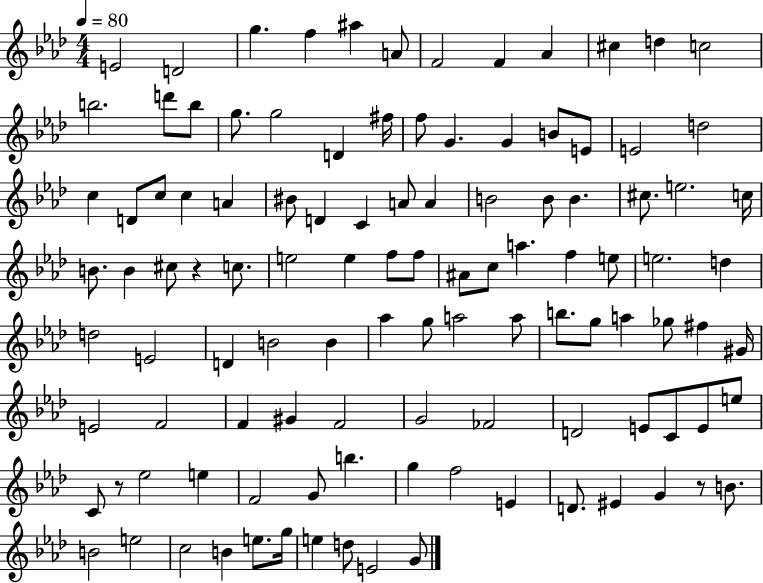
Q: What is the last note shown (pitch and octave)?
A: G4